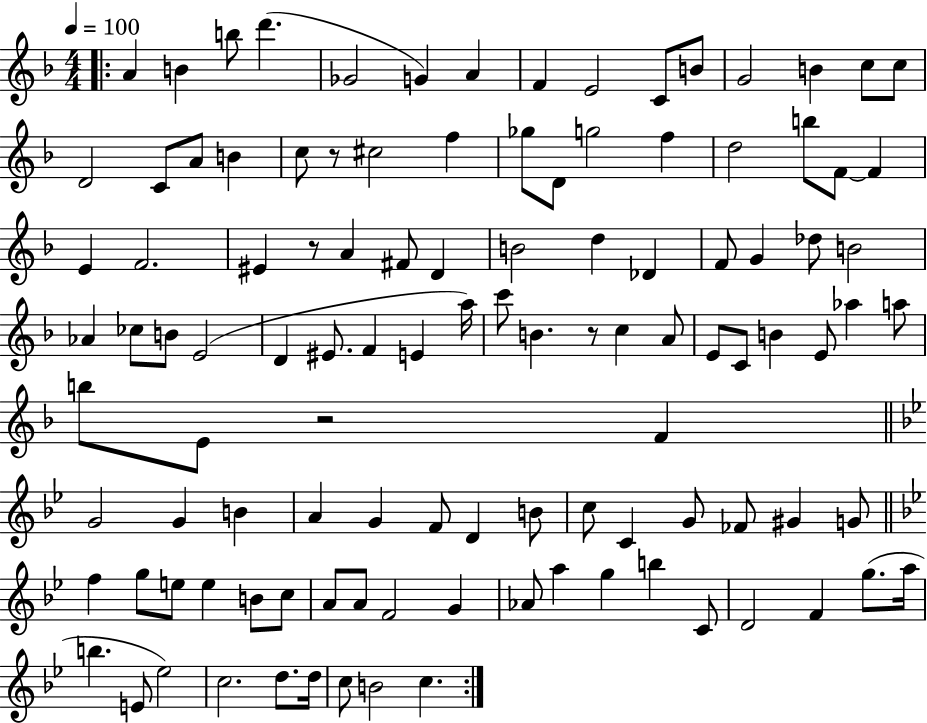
A4/q B4/q B5/e D6/q. Gb4/h G4/q A4/q F4/q E4/h C4/e B4/e G4/h B4/q C5/e C5/e D4/h C4/e A4/e B4/q C5/e R/e C#5/h F5/q Gb5/e D4/e G5/h F5/q D5/h B5/e F4/e F4/q E4/q F4/h. E#4/q R/e A4/q F#4/e D4/q B4/h D5/q Db4/q F4/e G4/q Db5/e B4/h Ab4/q Cb5/e B4/e E4/h D4/q E#4/e. F4/q E4/q A5/s C6/e B4/q. R/e C5/q A4/e E4/e C4/e B4/q E4/e Ab5/q A5/e B5/e E4/e R/h F4/q G4/h G4/q B4/q A4/q G4/q F4/e D4/q B4/e C5/e C4/q G4/e Fb4/e G#4/q G4/e F5/q G5/e E5/e E5/q B4/e C5/e A4/e A4/e F4/h G4/q Ab4/e A5/q G5/q B5/q C4/e D4/h F4/q G5/e. A5/s B5/q. E4/e Eb5/h C5/h. D5/e. D5/s C5/e B4/h C5/q.